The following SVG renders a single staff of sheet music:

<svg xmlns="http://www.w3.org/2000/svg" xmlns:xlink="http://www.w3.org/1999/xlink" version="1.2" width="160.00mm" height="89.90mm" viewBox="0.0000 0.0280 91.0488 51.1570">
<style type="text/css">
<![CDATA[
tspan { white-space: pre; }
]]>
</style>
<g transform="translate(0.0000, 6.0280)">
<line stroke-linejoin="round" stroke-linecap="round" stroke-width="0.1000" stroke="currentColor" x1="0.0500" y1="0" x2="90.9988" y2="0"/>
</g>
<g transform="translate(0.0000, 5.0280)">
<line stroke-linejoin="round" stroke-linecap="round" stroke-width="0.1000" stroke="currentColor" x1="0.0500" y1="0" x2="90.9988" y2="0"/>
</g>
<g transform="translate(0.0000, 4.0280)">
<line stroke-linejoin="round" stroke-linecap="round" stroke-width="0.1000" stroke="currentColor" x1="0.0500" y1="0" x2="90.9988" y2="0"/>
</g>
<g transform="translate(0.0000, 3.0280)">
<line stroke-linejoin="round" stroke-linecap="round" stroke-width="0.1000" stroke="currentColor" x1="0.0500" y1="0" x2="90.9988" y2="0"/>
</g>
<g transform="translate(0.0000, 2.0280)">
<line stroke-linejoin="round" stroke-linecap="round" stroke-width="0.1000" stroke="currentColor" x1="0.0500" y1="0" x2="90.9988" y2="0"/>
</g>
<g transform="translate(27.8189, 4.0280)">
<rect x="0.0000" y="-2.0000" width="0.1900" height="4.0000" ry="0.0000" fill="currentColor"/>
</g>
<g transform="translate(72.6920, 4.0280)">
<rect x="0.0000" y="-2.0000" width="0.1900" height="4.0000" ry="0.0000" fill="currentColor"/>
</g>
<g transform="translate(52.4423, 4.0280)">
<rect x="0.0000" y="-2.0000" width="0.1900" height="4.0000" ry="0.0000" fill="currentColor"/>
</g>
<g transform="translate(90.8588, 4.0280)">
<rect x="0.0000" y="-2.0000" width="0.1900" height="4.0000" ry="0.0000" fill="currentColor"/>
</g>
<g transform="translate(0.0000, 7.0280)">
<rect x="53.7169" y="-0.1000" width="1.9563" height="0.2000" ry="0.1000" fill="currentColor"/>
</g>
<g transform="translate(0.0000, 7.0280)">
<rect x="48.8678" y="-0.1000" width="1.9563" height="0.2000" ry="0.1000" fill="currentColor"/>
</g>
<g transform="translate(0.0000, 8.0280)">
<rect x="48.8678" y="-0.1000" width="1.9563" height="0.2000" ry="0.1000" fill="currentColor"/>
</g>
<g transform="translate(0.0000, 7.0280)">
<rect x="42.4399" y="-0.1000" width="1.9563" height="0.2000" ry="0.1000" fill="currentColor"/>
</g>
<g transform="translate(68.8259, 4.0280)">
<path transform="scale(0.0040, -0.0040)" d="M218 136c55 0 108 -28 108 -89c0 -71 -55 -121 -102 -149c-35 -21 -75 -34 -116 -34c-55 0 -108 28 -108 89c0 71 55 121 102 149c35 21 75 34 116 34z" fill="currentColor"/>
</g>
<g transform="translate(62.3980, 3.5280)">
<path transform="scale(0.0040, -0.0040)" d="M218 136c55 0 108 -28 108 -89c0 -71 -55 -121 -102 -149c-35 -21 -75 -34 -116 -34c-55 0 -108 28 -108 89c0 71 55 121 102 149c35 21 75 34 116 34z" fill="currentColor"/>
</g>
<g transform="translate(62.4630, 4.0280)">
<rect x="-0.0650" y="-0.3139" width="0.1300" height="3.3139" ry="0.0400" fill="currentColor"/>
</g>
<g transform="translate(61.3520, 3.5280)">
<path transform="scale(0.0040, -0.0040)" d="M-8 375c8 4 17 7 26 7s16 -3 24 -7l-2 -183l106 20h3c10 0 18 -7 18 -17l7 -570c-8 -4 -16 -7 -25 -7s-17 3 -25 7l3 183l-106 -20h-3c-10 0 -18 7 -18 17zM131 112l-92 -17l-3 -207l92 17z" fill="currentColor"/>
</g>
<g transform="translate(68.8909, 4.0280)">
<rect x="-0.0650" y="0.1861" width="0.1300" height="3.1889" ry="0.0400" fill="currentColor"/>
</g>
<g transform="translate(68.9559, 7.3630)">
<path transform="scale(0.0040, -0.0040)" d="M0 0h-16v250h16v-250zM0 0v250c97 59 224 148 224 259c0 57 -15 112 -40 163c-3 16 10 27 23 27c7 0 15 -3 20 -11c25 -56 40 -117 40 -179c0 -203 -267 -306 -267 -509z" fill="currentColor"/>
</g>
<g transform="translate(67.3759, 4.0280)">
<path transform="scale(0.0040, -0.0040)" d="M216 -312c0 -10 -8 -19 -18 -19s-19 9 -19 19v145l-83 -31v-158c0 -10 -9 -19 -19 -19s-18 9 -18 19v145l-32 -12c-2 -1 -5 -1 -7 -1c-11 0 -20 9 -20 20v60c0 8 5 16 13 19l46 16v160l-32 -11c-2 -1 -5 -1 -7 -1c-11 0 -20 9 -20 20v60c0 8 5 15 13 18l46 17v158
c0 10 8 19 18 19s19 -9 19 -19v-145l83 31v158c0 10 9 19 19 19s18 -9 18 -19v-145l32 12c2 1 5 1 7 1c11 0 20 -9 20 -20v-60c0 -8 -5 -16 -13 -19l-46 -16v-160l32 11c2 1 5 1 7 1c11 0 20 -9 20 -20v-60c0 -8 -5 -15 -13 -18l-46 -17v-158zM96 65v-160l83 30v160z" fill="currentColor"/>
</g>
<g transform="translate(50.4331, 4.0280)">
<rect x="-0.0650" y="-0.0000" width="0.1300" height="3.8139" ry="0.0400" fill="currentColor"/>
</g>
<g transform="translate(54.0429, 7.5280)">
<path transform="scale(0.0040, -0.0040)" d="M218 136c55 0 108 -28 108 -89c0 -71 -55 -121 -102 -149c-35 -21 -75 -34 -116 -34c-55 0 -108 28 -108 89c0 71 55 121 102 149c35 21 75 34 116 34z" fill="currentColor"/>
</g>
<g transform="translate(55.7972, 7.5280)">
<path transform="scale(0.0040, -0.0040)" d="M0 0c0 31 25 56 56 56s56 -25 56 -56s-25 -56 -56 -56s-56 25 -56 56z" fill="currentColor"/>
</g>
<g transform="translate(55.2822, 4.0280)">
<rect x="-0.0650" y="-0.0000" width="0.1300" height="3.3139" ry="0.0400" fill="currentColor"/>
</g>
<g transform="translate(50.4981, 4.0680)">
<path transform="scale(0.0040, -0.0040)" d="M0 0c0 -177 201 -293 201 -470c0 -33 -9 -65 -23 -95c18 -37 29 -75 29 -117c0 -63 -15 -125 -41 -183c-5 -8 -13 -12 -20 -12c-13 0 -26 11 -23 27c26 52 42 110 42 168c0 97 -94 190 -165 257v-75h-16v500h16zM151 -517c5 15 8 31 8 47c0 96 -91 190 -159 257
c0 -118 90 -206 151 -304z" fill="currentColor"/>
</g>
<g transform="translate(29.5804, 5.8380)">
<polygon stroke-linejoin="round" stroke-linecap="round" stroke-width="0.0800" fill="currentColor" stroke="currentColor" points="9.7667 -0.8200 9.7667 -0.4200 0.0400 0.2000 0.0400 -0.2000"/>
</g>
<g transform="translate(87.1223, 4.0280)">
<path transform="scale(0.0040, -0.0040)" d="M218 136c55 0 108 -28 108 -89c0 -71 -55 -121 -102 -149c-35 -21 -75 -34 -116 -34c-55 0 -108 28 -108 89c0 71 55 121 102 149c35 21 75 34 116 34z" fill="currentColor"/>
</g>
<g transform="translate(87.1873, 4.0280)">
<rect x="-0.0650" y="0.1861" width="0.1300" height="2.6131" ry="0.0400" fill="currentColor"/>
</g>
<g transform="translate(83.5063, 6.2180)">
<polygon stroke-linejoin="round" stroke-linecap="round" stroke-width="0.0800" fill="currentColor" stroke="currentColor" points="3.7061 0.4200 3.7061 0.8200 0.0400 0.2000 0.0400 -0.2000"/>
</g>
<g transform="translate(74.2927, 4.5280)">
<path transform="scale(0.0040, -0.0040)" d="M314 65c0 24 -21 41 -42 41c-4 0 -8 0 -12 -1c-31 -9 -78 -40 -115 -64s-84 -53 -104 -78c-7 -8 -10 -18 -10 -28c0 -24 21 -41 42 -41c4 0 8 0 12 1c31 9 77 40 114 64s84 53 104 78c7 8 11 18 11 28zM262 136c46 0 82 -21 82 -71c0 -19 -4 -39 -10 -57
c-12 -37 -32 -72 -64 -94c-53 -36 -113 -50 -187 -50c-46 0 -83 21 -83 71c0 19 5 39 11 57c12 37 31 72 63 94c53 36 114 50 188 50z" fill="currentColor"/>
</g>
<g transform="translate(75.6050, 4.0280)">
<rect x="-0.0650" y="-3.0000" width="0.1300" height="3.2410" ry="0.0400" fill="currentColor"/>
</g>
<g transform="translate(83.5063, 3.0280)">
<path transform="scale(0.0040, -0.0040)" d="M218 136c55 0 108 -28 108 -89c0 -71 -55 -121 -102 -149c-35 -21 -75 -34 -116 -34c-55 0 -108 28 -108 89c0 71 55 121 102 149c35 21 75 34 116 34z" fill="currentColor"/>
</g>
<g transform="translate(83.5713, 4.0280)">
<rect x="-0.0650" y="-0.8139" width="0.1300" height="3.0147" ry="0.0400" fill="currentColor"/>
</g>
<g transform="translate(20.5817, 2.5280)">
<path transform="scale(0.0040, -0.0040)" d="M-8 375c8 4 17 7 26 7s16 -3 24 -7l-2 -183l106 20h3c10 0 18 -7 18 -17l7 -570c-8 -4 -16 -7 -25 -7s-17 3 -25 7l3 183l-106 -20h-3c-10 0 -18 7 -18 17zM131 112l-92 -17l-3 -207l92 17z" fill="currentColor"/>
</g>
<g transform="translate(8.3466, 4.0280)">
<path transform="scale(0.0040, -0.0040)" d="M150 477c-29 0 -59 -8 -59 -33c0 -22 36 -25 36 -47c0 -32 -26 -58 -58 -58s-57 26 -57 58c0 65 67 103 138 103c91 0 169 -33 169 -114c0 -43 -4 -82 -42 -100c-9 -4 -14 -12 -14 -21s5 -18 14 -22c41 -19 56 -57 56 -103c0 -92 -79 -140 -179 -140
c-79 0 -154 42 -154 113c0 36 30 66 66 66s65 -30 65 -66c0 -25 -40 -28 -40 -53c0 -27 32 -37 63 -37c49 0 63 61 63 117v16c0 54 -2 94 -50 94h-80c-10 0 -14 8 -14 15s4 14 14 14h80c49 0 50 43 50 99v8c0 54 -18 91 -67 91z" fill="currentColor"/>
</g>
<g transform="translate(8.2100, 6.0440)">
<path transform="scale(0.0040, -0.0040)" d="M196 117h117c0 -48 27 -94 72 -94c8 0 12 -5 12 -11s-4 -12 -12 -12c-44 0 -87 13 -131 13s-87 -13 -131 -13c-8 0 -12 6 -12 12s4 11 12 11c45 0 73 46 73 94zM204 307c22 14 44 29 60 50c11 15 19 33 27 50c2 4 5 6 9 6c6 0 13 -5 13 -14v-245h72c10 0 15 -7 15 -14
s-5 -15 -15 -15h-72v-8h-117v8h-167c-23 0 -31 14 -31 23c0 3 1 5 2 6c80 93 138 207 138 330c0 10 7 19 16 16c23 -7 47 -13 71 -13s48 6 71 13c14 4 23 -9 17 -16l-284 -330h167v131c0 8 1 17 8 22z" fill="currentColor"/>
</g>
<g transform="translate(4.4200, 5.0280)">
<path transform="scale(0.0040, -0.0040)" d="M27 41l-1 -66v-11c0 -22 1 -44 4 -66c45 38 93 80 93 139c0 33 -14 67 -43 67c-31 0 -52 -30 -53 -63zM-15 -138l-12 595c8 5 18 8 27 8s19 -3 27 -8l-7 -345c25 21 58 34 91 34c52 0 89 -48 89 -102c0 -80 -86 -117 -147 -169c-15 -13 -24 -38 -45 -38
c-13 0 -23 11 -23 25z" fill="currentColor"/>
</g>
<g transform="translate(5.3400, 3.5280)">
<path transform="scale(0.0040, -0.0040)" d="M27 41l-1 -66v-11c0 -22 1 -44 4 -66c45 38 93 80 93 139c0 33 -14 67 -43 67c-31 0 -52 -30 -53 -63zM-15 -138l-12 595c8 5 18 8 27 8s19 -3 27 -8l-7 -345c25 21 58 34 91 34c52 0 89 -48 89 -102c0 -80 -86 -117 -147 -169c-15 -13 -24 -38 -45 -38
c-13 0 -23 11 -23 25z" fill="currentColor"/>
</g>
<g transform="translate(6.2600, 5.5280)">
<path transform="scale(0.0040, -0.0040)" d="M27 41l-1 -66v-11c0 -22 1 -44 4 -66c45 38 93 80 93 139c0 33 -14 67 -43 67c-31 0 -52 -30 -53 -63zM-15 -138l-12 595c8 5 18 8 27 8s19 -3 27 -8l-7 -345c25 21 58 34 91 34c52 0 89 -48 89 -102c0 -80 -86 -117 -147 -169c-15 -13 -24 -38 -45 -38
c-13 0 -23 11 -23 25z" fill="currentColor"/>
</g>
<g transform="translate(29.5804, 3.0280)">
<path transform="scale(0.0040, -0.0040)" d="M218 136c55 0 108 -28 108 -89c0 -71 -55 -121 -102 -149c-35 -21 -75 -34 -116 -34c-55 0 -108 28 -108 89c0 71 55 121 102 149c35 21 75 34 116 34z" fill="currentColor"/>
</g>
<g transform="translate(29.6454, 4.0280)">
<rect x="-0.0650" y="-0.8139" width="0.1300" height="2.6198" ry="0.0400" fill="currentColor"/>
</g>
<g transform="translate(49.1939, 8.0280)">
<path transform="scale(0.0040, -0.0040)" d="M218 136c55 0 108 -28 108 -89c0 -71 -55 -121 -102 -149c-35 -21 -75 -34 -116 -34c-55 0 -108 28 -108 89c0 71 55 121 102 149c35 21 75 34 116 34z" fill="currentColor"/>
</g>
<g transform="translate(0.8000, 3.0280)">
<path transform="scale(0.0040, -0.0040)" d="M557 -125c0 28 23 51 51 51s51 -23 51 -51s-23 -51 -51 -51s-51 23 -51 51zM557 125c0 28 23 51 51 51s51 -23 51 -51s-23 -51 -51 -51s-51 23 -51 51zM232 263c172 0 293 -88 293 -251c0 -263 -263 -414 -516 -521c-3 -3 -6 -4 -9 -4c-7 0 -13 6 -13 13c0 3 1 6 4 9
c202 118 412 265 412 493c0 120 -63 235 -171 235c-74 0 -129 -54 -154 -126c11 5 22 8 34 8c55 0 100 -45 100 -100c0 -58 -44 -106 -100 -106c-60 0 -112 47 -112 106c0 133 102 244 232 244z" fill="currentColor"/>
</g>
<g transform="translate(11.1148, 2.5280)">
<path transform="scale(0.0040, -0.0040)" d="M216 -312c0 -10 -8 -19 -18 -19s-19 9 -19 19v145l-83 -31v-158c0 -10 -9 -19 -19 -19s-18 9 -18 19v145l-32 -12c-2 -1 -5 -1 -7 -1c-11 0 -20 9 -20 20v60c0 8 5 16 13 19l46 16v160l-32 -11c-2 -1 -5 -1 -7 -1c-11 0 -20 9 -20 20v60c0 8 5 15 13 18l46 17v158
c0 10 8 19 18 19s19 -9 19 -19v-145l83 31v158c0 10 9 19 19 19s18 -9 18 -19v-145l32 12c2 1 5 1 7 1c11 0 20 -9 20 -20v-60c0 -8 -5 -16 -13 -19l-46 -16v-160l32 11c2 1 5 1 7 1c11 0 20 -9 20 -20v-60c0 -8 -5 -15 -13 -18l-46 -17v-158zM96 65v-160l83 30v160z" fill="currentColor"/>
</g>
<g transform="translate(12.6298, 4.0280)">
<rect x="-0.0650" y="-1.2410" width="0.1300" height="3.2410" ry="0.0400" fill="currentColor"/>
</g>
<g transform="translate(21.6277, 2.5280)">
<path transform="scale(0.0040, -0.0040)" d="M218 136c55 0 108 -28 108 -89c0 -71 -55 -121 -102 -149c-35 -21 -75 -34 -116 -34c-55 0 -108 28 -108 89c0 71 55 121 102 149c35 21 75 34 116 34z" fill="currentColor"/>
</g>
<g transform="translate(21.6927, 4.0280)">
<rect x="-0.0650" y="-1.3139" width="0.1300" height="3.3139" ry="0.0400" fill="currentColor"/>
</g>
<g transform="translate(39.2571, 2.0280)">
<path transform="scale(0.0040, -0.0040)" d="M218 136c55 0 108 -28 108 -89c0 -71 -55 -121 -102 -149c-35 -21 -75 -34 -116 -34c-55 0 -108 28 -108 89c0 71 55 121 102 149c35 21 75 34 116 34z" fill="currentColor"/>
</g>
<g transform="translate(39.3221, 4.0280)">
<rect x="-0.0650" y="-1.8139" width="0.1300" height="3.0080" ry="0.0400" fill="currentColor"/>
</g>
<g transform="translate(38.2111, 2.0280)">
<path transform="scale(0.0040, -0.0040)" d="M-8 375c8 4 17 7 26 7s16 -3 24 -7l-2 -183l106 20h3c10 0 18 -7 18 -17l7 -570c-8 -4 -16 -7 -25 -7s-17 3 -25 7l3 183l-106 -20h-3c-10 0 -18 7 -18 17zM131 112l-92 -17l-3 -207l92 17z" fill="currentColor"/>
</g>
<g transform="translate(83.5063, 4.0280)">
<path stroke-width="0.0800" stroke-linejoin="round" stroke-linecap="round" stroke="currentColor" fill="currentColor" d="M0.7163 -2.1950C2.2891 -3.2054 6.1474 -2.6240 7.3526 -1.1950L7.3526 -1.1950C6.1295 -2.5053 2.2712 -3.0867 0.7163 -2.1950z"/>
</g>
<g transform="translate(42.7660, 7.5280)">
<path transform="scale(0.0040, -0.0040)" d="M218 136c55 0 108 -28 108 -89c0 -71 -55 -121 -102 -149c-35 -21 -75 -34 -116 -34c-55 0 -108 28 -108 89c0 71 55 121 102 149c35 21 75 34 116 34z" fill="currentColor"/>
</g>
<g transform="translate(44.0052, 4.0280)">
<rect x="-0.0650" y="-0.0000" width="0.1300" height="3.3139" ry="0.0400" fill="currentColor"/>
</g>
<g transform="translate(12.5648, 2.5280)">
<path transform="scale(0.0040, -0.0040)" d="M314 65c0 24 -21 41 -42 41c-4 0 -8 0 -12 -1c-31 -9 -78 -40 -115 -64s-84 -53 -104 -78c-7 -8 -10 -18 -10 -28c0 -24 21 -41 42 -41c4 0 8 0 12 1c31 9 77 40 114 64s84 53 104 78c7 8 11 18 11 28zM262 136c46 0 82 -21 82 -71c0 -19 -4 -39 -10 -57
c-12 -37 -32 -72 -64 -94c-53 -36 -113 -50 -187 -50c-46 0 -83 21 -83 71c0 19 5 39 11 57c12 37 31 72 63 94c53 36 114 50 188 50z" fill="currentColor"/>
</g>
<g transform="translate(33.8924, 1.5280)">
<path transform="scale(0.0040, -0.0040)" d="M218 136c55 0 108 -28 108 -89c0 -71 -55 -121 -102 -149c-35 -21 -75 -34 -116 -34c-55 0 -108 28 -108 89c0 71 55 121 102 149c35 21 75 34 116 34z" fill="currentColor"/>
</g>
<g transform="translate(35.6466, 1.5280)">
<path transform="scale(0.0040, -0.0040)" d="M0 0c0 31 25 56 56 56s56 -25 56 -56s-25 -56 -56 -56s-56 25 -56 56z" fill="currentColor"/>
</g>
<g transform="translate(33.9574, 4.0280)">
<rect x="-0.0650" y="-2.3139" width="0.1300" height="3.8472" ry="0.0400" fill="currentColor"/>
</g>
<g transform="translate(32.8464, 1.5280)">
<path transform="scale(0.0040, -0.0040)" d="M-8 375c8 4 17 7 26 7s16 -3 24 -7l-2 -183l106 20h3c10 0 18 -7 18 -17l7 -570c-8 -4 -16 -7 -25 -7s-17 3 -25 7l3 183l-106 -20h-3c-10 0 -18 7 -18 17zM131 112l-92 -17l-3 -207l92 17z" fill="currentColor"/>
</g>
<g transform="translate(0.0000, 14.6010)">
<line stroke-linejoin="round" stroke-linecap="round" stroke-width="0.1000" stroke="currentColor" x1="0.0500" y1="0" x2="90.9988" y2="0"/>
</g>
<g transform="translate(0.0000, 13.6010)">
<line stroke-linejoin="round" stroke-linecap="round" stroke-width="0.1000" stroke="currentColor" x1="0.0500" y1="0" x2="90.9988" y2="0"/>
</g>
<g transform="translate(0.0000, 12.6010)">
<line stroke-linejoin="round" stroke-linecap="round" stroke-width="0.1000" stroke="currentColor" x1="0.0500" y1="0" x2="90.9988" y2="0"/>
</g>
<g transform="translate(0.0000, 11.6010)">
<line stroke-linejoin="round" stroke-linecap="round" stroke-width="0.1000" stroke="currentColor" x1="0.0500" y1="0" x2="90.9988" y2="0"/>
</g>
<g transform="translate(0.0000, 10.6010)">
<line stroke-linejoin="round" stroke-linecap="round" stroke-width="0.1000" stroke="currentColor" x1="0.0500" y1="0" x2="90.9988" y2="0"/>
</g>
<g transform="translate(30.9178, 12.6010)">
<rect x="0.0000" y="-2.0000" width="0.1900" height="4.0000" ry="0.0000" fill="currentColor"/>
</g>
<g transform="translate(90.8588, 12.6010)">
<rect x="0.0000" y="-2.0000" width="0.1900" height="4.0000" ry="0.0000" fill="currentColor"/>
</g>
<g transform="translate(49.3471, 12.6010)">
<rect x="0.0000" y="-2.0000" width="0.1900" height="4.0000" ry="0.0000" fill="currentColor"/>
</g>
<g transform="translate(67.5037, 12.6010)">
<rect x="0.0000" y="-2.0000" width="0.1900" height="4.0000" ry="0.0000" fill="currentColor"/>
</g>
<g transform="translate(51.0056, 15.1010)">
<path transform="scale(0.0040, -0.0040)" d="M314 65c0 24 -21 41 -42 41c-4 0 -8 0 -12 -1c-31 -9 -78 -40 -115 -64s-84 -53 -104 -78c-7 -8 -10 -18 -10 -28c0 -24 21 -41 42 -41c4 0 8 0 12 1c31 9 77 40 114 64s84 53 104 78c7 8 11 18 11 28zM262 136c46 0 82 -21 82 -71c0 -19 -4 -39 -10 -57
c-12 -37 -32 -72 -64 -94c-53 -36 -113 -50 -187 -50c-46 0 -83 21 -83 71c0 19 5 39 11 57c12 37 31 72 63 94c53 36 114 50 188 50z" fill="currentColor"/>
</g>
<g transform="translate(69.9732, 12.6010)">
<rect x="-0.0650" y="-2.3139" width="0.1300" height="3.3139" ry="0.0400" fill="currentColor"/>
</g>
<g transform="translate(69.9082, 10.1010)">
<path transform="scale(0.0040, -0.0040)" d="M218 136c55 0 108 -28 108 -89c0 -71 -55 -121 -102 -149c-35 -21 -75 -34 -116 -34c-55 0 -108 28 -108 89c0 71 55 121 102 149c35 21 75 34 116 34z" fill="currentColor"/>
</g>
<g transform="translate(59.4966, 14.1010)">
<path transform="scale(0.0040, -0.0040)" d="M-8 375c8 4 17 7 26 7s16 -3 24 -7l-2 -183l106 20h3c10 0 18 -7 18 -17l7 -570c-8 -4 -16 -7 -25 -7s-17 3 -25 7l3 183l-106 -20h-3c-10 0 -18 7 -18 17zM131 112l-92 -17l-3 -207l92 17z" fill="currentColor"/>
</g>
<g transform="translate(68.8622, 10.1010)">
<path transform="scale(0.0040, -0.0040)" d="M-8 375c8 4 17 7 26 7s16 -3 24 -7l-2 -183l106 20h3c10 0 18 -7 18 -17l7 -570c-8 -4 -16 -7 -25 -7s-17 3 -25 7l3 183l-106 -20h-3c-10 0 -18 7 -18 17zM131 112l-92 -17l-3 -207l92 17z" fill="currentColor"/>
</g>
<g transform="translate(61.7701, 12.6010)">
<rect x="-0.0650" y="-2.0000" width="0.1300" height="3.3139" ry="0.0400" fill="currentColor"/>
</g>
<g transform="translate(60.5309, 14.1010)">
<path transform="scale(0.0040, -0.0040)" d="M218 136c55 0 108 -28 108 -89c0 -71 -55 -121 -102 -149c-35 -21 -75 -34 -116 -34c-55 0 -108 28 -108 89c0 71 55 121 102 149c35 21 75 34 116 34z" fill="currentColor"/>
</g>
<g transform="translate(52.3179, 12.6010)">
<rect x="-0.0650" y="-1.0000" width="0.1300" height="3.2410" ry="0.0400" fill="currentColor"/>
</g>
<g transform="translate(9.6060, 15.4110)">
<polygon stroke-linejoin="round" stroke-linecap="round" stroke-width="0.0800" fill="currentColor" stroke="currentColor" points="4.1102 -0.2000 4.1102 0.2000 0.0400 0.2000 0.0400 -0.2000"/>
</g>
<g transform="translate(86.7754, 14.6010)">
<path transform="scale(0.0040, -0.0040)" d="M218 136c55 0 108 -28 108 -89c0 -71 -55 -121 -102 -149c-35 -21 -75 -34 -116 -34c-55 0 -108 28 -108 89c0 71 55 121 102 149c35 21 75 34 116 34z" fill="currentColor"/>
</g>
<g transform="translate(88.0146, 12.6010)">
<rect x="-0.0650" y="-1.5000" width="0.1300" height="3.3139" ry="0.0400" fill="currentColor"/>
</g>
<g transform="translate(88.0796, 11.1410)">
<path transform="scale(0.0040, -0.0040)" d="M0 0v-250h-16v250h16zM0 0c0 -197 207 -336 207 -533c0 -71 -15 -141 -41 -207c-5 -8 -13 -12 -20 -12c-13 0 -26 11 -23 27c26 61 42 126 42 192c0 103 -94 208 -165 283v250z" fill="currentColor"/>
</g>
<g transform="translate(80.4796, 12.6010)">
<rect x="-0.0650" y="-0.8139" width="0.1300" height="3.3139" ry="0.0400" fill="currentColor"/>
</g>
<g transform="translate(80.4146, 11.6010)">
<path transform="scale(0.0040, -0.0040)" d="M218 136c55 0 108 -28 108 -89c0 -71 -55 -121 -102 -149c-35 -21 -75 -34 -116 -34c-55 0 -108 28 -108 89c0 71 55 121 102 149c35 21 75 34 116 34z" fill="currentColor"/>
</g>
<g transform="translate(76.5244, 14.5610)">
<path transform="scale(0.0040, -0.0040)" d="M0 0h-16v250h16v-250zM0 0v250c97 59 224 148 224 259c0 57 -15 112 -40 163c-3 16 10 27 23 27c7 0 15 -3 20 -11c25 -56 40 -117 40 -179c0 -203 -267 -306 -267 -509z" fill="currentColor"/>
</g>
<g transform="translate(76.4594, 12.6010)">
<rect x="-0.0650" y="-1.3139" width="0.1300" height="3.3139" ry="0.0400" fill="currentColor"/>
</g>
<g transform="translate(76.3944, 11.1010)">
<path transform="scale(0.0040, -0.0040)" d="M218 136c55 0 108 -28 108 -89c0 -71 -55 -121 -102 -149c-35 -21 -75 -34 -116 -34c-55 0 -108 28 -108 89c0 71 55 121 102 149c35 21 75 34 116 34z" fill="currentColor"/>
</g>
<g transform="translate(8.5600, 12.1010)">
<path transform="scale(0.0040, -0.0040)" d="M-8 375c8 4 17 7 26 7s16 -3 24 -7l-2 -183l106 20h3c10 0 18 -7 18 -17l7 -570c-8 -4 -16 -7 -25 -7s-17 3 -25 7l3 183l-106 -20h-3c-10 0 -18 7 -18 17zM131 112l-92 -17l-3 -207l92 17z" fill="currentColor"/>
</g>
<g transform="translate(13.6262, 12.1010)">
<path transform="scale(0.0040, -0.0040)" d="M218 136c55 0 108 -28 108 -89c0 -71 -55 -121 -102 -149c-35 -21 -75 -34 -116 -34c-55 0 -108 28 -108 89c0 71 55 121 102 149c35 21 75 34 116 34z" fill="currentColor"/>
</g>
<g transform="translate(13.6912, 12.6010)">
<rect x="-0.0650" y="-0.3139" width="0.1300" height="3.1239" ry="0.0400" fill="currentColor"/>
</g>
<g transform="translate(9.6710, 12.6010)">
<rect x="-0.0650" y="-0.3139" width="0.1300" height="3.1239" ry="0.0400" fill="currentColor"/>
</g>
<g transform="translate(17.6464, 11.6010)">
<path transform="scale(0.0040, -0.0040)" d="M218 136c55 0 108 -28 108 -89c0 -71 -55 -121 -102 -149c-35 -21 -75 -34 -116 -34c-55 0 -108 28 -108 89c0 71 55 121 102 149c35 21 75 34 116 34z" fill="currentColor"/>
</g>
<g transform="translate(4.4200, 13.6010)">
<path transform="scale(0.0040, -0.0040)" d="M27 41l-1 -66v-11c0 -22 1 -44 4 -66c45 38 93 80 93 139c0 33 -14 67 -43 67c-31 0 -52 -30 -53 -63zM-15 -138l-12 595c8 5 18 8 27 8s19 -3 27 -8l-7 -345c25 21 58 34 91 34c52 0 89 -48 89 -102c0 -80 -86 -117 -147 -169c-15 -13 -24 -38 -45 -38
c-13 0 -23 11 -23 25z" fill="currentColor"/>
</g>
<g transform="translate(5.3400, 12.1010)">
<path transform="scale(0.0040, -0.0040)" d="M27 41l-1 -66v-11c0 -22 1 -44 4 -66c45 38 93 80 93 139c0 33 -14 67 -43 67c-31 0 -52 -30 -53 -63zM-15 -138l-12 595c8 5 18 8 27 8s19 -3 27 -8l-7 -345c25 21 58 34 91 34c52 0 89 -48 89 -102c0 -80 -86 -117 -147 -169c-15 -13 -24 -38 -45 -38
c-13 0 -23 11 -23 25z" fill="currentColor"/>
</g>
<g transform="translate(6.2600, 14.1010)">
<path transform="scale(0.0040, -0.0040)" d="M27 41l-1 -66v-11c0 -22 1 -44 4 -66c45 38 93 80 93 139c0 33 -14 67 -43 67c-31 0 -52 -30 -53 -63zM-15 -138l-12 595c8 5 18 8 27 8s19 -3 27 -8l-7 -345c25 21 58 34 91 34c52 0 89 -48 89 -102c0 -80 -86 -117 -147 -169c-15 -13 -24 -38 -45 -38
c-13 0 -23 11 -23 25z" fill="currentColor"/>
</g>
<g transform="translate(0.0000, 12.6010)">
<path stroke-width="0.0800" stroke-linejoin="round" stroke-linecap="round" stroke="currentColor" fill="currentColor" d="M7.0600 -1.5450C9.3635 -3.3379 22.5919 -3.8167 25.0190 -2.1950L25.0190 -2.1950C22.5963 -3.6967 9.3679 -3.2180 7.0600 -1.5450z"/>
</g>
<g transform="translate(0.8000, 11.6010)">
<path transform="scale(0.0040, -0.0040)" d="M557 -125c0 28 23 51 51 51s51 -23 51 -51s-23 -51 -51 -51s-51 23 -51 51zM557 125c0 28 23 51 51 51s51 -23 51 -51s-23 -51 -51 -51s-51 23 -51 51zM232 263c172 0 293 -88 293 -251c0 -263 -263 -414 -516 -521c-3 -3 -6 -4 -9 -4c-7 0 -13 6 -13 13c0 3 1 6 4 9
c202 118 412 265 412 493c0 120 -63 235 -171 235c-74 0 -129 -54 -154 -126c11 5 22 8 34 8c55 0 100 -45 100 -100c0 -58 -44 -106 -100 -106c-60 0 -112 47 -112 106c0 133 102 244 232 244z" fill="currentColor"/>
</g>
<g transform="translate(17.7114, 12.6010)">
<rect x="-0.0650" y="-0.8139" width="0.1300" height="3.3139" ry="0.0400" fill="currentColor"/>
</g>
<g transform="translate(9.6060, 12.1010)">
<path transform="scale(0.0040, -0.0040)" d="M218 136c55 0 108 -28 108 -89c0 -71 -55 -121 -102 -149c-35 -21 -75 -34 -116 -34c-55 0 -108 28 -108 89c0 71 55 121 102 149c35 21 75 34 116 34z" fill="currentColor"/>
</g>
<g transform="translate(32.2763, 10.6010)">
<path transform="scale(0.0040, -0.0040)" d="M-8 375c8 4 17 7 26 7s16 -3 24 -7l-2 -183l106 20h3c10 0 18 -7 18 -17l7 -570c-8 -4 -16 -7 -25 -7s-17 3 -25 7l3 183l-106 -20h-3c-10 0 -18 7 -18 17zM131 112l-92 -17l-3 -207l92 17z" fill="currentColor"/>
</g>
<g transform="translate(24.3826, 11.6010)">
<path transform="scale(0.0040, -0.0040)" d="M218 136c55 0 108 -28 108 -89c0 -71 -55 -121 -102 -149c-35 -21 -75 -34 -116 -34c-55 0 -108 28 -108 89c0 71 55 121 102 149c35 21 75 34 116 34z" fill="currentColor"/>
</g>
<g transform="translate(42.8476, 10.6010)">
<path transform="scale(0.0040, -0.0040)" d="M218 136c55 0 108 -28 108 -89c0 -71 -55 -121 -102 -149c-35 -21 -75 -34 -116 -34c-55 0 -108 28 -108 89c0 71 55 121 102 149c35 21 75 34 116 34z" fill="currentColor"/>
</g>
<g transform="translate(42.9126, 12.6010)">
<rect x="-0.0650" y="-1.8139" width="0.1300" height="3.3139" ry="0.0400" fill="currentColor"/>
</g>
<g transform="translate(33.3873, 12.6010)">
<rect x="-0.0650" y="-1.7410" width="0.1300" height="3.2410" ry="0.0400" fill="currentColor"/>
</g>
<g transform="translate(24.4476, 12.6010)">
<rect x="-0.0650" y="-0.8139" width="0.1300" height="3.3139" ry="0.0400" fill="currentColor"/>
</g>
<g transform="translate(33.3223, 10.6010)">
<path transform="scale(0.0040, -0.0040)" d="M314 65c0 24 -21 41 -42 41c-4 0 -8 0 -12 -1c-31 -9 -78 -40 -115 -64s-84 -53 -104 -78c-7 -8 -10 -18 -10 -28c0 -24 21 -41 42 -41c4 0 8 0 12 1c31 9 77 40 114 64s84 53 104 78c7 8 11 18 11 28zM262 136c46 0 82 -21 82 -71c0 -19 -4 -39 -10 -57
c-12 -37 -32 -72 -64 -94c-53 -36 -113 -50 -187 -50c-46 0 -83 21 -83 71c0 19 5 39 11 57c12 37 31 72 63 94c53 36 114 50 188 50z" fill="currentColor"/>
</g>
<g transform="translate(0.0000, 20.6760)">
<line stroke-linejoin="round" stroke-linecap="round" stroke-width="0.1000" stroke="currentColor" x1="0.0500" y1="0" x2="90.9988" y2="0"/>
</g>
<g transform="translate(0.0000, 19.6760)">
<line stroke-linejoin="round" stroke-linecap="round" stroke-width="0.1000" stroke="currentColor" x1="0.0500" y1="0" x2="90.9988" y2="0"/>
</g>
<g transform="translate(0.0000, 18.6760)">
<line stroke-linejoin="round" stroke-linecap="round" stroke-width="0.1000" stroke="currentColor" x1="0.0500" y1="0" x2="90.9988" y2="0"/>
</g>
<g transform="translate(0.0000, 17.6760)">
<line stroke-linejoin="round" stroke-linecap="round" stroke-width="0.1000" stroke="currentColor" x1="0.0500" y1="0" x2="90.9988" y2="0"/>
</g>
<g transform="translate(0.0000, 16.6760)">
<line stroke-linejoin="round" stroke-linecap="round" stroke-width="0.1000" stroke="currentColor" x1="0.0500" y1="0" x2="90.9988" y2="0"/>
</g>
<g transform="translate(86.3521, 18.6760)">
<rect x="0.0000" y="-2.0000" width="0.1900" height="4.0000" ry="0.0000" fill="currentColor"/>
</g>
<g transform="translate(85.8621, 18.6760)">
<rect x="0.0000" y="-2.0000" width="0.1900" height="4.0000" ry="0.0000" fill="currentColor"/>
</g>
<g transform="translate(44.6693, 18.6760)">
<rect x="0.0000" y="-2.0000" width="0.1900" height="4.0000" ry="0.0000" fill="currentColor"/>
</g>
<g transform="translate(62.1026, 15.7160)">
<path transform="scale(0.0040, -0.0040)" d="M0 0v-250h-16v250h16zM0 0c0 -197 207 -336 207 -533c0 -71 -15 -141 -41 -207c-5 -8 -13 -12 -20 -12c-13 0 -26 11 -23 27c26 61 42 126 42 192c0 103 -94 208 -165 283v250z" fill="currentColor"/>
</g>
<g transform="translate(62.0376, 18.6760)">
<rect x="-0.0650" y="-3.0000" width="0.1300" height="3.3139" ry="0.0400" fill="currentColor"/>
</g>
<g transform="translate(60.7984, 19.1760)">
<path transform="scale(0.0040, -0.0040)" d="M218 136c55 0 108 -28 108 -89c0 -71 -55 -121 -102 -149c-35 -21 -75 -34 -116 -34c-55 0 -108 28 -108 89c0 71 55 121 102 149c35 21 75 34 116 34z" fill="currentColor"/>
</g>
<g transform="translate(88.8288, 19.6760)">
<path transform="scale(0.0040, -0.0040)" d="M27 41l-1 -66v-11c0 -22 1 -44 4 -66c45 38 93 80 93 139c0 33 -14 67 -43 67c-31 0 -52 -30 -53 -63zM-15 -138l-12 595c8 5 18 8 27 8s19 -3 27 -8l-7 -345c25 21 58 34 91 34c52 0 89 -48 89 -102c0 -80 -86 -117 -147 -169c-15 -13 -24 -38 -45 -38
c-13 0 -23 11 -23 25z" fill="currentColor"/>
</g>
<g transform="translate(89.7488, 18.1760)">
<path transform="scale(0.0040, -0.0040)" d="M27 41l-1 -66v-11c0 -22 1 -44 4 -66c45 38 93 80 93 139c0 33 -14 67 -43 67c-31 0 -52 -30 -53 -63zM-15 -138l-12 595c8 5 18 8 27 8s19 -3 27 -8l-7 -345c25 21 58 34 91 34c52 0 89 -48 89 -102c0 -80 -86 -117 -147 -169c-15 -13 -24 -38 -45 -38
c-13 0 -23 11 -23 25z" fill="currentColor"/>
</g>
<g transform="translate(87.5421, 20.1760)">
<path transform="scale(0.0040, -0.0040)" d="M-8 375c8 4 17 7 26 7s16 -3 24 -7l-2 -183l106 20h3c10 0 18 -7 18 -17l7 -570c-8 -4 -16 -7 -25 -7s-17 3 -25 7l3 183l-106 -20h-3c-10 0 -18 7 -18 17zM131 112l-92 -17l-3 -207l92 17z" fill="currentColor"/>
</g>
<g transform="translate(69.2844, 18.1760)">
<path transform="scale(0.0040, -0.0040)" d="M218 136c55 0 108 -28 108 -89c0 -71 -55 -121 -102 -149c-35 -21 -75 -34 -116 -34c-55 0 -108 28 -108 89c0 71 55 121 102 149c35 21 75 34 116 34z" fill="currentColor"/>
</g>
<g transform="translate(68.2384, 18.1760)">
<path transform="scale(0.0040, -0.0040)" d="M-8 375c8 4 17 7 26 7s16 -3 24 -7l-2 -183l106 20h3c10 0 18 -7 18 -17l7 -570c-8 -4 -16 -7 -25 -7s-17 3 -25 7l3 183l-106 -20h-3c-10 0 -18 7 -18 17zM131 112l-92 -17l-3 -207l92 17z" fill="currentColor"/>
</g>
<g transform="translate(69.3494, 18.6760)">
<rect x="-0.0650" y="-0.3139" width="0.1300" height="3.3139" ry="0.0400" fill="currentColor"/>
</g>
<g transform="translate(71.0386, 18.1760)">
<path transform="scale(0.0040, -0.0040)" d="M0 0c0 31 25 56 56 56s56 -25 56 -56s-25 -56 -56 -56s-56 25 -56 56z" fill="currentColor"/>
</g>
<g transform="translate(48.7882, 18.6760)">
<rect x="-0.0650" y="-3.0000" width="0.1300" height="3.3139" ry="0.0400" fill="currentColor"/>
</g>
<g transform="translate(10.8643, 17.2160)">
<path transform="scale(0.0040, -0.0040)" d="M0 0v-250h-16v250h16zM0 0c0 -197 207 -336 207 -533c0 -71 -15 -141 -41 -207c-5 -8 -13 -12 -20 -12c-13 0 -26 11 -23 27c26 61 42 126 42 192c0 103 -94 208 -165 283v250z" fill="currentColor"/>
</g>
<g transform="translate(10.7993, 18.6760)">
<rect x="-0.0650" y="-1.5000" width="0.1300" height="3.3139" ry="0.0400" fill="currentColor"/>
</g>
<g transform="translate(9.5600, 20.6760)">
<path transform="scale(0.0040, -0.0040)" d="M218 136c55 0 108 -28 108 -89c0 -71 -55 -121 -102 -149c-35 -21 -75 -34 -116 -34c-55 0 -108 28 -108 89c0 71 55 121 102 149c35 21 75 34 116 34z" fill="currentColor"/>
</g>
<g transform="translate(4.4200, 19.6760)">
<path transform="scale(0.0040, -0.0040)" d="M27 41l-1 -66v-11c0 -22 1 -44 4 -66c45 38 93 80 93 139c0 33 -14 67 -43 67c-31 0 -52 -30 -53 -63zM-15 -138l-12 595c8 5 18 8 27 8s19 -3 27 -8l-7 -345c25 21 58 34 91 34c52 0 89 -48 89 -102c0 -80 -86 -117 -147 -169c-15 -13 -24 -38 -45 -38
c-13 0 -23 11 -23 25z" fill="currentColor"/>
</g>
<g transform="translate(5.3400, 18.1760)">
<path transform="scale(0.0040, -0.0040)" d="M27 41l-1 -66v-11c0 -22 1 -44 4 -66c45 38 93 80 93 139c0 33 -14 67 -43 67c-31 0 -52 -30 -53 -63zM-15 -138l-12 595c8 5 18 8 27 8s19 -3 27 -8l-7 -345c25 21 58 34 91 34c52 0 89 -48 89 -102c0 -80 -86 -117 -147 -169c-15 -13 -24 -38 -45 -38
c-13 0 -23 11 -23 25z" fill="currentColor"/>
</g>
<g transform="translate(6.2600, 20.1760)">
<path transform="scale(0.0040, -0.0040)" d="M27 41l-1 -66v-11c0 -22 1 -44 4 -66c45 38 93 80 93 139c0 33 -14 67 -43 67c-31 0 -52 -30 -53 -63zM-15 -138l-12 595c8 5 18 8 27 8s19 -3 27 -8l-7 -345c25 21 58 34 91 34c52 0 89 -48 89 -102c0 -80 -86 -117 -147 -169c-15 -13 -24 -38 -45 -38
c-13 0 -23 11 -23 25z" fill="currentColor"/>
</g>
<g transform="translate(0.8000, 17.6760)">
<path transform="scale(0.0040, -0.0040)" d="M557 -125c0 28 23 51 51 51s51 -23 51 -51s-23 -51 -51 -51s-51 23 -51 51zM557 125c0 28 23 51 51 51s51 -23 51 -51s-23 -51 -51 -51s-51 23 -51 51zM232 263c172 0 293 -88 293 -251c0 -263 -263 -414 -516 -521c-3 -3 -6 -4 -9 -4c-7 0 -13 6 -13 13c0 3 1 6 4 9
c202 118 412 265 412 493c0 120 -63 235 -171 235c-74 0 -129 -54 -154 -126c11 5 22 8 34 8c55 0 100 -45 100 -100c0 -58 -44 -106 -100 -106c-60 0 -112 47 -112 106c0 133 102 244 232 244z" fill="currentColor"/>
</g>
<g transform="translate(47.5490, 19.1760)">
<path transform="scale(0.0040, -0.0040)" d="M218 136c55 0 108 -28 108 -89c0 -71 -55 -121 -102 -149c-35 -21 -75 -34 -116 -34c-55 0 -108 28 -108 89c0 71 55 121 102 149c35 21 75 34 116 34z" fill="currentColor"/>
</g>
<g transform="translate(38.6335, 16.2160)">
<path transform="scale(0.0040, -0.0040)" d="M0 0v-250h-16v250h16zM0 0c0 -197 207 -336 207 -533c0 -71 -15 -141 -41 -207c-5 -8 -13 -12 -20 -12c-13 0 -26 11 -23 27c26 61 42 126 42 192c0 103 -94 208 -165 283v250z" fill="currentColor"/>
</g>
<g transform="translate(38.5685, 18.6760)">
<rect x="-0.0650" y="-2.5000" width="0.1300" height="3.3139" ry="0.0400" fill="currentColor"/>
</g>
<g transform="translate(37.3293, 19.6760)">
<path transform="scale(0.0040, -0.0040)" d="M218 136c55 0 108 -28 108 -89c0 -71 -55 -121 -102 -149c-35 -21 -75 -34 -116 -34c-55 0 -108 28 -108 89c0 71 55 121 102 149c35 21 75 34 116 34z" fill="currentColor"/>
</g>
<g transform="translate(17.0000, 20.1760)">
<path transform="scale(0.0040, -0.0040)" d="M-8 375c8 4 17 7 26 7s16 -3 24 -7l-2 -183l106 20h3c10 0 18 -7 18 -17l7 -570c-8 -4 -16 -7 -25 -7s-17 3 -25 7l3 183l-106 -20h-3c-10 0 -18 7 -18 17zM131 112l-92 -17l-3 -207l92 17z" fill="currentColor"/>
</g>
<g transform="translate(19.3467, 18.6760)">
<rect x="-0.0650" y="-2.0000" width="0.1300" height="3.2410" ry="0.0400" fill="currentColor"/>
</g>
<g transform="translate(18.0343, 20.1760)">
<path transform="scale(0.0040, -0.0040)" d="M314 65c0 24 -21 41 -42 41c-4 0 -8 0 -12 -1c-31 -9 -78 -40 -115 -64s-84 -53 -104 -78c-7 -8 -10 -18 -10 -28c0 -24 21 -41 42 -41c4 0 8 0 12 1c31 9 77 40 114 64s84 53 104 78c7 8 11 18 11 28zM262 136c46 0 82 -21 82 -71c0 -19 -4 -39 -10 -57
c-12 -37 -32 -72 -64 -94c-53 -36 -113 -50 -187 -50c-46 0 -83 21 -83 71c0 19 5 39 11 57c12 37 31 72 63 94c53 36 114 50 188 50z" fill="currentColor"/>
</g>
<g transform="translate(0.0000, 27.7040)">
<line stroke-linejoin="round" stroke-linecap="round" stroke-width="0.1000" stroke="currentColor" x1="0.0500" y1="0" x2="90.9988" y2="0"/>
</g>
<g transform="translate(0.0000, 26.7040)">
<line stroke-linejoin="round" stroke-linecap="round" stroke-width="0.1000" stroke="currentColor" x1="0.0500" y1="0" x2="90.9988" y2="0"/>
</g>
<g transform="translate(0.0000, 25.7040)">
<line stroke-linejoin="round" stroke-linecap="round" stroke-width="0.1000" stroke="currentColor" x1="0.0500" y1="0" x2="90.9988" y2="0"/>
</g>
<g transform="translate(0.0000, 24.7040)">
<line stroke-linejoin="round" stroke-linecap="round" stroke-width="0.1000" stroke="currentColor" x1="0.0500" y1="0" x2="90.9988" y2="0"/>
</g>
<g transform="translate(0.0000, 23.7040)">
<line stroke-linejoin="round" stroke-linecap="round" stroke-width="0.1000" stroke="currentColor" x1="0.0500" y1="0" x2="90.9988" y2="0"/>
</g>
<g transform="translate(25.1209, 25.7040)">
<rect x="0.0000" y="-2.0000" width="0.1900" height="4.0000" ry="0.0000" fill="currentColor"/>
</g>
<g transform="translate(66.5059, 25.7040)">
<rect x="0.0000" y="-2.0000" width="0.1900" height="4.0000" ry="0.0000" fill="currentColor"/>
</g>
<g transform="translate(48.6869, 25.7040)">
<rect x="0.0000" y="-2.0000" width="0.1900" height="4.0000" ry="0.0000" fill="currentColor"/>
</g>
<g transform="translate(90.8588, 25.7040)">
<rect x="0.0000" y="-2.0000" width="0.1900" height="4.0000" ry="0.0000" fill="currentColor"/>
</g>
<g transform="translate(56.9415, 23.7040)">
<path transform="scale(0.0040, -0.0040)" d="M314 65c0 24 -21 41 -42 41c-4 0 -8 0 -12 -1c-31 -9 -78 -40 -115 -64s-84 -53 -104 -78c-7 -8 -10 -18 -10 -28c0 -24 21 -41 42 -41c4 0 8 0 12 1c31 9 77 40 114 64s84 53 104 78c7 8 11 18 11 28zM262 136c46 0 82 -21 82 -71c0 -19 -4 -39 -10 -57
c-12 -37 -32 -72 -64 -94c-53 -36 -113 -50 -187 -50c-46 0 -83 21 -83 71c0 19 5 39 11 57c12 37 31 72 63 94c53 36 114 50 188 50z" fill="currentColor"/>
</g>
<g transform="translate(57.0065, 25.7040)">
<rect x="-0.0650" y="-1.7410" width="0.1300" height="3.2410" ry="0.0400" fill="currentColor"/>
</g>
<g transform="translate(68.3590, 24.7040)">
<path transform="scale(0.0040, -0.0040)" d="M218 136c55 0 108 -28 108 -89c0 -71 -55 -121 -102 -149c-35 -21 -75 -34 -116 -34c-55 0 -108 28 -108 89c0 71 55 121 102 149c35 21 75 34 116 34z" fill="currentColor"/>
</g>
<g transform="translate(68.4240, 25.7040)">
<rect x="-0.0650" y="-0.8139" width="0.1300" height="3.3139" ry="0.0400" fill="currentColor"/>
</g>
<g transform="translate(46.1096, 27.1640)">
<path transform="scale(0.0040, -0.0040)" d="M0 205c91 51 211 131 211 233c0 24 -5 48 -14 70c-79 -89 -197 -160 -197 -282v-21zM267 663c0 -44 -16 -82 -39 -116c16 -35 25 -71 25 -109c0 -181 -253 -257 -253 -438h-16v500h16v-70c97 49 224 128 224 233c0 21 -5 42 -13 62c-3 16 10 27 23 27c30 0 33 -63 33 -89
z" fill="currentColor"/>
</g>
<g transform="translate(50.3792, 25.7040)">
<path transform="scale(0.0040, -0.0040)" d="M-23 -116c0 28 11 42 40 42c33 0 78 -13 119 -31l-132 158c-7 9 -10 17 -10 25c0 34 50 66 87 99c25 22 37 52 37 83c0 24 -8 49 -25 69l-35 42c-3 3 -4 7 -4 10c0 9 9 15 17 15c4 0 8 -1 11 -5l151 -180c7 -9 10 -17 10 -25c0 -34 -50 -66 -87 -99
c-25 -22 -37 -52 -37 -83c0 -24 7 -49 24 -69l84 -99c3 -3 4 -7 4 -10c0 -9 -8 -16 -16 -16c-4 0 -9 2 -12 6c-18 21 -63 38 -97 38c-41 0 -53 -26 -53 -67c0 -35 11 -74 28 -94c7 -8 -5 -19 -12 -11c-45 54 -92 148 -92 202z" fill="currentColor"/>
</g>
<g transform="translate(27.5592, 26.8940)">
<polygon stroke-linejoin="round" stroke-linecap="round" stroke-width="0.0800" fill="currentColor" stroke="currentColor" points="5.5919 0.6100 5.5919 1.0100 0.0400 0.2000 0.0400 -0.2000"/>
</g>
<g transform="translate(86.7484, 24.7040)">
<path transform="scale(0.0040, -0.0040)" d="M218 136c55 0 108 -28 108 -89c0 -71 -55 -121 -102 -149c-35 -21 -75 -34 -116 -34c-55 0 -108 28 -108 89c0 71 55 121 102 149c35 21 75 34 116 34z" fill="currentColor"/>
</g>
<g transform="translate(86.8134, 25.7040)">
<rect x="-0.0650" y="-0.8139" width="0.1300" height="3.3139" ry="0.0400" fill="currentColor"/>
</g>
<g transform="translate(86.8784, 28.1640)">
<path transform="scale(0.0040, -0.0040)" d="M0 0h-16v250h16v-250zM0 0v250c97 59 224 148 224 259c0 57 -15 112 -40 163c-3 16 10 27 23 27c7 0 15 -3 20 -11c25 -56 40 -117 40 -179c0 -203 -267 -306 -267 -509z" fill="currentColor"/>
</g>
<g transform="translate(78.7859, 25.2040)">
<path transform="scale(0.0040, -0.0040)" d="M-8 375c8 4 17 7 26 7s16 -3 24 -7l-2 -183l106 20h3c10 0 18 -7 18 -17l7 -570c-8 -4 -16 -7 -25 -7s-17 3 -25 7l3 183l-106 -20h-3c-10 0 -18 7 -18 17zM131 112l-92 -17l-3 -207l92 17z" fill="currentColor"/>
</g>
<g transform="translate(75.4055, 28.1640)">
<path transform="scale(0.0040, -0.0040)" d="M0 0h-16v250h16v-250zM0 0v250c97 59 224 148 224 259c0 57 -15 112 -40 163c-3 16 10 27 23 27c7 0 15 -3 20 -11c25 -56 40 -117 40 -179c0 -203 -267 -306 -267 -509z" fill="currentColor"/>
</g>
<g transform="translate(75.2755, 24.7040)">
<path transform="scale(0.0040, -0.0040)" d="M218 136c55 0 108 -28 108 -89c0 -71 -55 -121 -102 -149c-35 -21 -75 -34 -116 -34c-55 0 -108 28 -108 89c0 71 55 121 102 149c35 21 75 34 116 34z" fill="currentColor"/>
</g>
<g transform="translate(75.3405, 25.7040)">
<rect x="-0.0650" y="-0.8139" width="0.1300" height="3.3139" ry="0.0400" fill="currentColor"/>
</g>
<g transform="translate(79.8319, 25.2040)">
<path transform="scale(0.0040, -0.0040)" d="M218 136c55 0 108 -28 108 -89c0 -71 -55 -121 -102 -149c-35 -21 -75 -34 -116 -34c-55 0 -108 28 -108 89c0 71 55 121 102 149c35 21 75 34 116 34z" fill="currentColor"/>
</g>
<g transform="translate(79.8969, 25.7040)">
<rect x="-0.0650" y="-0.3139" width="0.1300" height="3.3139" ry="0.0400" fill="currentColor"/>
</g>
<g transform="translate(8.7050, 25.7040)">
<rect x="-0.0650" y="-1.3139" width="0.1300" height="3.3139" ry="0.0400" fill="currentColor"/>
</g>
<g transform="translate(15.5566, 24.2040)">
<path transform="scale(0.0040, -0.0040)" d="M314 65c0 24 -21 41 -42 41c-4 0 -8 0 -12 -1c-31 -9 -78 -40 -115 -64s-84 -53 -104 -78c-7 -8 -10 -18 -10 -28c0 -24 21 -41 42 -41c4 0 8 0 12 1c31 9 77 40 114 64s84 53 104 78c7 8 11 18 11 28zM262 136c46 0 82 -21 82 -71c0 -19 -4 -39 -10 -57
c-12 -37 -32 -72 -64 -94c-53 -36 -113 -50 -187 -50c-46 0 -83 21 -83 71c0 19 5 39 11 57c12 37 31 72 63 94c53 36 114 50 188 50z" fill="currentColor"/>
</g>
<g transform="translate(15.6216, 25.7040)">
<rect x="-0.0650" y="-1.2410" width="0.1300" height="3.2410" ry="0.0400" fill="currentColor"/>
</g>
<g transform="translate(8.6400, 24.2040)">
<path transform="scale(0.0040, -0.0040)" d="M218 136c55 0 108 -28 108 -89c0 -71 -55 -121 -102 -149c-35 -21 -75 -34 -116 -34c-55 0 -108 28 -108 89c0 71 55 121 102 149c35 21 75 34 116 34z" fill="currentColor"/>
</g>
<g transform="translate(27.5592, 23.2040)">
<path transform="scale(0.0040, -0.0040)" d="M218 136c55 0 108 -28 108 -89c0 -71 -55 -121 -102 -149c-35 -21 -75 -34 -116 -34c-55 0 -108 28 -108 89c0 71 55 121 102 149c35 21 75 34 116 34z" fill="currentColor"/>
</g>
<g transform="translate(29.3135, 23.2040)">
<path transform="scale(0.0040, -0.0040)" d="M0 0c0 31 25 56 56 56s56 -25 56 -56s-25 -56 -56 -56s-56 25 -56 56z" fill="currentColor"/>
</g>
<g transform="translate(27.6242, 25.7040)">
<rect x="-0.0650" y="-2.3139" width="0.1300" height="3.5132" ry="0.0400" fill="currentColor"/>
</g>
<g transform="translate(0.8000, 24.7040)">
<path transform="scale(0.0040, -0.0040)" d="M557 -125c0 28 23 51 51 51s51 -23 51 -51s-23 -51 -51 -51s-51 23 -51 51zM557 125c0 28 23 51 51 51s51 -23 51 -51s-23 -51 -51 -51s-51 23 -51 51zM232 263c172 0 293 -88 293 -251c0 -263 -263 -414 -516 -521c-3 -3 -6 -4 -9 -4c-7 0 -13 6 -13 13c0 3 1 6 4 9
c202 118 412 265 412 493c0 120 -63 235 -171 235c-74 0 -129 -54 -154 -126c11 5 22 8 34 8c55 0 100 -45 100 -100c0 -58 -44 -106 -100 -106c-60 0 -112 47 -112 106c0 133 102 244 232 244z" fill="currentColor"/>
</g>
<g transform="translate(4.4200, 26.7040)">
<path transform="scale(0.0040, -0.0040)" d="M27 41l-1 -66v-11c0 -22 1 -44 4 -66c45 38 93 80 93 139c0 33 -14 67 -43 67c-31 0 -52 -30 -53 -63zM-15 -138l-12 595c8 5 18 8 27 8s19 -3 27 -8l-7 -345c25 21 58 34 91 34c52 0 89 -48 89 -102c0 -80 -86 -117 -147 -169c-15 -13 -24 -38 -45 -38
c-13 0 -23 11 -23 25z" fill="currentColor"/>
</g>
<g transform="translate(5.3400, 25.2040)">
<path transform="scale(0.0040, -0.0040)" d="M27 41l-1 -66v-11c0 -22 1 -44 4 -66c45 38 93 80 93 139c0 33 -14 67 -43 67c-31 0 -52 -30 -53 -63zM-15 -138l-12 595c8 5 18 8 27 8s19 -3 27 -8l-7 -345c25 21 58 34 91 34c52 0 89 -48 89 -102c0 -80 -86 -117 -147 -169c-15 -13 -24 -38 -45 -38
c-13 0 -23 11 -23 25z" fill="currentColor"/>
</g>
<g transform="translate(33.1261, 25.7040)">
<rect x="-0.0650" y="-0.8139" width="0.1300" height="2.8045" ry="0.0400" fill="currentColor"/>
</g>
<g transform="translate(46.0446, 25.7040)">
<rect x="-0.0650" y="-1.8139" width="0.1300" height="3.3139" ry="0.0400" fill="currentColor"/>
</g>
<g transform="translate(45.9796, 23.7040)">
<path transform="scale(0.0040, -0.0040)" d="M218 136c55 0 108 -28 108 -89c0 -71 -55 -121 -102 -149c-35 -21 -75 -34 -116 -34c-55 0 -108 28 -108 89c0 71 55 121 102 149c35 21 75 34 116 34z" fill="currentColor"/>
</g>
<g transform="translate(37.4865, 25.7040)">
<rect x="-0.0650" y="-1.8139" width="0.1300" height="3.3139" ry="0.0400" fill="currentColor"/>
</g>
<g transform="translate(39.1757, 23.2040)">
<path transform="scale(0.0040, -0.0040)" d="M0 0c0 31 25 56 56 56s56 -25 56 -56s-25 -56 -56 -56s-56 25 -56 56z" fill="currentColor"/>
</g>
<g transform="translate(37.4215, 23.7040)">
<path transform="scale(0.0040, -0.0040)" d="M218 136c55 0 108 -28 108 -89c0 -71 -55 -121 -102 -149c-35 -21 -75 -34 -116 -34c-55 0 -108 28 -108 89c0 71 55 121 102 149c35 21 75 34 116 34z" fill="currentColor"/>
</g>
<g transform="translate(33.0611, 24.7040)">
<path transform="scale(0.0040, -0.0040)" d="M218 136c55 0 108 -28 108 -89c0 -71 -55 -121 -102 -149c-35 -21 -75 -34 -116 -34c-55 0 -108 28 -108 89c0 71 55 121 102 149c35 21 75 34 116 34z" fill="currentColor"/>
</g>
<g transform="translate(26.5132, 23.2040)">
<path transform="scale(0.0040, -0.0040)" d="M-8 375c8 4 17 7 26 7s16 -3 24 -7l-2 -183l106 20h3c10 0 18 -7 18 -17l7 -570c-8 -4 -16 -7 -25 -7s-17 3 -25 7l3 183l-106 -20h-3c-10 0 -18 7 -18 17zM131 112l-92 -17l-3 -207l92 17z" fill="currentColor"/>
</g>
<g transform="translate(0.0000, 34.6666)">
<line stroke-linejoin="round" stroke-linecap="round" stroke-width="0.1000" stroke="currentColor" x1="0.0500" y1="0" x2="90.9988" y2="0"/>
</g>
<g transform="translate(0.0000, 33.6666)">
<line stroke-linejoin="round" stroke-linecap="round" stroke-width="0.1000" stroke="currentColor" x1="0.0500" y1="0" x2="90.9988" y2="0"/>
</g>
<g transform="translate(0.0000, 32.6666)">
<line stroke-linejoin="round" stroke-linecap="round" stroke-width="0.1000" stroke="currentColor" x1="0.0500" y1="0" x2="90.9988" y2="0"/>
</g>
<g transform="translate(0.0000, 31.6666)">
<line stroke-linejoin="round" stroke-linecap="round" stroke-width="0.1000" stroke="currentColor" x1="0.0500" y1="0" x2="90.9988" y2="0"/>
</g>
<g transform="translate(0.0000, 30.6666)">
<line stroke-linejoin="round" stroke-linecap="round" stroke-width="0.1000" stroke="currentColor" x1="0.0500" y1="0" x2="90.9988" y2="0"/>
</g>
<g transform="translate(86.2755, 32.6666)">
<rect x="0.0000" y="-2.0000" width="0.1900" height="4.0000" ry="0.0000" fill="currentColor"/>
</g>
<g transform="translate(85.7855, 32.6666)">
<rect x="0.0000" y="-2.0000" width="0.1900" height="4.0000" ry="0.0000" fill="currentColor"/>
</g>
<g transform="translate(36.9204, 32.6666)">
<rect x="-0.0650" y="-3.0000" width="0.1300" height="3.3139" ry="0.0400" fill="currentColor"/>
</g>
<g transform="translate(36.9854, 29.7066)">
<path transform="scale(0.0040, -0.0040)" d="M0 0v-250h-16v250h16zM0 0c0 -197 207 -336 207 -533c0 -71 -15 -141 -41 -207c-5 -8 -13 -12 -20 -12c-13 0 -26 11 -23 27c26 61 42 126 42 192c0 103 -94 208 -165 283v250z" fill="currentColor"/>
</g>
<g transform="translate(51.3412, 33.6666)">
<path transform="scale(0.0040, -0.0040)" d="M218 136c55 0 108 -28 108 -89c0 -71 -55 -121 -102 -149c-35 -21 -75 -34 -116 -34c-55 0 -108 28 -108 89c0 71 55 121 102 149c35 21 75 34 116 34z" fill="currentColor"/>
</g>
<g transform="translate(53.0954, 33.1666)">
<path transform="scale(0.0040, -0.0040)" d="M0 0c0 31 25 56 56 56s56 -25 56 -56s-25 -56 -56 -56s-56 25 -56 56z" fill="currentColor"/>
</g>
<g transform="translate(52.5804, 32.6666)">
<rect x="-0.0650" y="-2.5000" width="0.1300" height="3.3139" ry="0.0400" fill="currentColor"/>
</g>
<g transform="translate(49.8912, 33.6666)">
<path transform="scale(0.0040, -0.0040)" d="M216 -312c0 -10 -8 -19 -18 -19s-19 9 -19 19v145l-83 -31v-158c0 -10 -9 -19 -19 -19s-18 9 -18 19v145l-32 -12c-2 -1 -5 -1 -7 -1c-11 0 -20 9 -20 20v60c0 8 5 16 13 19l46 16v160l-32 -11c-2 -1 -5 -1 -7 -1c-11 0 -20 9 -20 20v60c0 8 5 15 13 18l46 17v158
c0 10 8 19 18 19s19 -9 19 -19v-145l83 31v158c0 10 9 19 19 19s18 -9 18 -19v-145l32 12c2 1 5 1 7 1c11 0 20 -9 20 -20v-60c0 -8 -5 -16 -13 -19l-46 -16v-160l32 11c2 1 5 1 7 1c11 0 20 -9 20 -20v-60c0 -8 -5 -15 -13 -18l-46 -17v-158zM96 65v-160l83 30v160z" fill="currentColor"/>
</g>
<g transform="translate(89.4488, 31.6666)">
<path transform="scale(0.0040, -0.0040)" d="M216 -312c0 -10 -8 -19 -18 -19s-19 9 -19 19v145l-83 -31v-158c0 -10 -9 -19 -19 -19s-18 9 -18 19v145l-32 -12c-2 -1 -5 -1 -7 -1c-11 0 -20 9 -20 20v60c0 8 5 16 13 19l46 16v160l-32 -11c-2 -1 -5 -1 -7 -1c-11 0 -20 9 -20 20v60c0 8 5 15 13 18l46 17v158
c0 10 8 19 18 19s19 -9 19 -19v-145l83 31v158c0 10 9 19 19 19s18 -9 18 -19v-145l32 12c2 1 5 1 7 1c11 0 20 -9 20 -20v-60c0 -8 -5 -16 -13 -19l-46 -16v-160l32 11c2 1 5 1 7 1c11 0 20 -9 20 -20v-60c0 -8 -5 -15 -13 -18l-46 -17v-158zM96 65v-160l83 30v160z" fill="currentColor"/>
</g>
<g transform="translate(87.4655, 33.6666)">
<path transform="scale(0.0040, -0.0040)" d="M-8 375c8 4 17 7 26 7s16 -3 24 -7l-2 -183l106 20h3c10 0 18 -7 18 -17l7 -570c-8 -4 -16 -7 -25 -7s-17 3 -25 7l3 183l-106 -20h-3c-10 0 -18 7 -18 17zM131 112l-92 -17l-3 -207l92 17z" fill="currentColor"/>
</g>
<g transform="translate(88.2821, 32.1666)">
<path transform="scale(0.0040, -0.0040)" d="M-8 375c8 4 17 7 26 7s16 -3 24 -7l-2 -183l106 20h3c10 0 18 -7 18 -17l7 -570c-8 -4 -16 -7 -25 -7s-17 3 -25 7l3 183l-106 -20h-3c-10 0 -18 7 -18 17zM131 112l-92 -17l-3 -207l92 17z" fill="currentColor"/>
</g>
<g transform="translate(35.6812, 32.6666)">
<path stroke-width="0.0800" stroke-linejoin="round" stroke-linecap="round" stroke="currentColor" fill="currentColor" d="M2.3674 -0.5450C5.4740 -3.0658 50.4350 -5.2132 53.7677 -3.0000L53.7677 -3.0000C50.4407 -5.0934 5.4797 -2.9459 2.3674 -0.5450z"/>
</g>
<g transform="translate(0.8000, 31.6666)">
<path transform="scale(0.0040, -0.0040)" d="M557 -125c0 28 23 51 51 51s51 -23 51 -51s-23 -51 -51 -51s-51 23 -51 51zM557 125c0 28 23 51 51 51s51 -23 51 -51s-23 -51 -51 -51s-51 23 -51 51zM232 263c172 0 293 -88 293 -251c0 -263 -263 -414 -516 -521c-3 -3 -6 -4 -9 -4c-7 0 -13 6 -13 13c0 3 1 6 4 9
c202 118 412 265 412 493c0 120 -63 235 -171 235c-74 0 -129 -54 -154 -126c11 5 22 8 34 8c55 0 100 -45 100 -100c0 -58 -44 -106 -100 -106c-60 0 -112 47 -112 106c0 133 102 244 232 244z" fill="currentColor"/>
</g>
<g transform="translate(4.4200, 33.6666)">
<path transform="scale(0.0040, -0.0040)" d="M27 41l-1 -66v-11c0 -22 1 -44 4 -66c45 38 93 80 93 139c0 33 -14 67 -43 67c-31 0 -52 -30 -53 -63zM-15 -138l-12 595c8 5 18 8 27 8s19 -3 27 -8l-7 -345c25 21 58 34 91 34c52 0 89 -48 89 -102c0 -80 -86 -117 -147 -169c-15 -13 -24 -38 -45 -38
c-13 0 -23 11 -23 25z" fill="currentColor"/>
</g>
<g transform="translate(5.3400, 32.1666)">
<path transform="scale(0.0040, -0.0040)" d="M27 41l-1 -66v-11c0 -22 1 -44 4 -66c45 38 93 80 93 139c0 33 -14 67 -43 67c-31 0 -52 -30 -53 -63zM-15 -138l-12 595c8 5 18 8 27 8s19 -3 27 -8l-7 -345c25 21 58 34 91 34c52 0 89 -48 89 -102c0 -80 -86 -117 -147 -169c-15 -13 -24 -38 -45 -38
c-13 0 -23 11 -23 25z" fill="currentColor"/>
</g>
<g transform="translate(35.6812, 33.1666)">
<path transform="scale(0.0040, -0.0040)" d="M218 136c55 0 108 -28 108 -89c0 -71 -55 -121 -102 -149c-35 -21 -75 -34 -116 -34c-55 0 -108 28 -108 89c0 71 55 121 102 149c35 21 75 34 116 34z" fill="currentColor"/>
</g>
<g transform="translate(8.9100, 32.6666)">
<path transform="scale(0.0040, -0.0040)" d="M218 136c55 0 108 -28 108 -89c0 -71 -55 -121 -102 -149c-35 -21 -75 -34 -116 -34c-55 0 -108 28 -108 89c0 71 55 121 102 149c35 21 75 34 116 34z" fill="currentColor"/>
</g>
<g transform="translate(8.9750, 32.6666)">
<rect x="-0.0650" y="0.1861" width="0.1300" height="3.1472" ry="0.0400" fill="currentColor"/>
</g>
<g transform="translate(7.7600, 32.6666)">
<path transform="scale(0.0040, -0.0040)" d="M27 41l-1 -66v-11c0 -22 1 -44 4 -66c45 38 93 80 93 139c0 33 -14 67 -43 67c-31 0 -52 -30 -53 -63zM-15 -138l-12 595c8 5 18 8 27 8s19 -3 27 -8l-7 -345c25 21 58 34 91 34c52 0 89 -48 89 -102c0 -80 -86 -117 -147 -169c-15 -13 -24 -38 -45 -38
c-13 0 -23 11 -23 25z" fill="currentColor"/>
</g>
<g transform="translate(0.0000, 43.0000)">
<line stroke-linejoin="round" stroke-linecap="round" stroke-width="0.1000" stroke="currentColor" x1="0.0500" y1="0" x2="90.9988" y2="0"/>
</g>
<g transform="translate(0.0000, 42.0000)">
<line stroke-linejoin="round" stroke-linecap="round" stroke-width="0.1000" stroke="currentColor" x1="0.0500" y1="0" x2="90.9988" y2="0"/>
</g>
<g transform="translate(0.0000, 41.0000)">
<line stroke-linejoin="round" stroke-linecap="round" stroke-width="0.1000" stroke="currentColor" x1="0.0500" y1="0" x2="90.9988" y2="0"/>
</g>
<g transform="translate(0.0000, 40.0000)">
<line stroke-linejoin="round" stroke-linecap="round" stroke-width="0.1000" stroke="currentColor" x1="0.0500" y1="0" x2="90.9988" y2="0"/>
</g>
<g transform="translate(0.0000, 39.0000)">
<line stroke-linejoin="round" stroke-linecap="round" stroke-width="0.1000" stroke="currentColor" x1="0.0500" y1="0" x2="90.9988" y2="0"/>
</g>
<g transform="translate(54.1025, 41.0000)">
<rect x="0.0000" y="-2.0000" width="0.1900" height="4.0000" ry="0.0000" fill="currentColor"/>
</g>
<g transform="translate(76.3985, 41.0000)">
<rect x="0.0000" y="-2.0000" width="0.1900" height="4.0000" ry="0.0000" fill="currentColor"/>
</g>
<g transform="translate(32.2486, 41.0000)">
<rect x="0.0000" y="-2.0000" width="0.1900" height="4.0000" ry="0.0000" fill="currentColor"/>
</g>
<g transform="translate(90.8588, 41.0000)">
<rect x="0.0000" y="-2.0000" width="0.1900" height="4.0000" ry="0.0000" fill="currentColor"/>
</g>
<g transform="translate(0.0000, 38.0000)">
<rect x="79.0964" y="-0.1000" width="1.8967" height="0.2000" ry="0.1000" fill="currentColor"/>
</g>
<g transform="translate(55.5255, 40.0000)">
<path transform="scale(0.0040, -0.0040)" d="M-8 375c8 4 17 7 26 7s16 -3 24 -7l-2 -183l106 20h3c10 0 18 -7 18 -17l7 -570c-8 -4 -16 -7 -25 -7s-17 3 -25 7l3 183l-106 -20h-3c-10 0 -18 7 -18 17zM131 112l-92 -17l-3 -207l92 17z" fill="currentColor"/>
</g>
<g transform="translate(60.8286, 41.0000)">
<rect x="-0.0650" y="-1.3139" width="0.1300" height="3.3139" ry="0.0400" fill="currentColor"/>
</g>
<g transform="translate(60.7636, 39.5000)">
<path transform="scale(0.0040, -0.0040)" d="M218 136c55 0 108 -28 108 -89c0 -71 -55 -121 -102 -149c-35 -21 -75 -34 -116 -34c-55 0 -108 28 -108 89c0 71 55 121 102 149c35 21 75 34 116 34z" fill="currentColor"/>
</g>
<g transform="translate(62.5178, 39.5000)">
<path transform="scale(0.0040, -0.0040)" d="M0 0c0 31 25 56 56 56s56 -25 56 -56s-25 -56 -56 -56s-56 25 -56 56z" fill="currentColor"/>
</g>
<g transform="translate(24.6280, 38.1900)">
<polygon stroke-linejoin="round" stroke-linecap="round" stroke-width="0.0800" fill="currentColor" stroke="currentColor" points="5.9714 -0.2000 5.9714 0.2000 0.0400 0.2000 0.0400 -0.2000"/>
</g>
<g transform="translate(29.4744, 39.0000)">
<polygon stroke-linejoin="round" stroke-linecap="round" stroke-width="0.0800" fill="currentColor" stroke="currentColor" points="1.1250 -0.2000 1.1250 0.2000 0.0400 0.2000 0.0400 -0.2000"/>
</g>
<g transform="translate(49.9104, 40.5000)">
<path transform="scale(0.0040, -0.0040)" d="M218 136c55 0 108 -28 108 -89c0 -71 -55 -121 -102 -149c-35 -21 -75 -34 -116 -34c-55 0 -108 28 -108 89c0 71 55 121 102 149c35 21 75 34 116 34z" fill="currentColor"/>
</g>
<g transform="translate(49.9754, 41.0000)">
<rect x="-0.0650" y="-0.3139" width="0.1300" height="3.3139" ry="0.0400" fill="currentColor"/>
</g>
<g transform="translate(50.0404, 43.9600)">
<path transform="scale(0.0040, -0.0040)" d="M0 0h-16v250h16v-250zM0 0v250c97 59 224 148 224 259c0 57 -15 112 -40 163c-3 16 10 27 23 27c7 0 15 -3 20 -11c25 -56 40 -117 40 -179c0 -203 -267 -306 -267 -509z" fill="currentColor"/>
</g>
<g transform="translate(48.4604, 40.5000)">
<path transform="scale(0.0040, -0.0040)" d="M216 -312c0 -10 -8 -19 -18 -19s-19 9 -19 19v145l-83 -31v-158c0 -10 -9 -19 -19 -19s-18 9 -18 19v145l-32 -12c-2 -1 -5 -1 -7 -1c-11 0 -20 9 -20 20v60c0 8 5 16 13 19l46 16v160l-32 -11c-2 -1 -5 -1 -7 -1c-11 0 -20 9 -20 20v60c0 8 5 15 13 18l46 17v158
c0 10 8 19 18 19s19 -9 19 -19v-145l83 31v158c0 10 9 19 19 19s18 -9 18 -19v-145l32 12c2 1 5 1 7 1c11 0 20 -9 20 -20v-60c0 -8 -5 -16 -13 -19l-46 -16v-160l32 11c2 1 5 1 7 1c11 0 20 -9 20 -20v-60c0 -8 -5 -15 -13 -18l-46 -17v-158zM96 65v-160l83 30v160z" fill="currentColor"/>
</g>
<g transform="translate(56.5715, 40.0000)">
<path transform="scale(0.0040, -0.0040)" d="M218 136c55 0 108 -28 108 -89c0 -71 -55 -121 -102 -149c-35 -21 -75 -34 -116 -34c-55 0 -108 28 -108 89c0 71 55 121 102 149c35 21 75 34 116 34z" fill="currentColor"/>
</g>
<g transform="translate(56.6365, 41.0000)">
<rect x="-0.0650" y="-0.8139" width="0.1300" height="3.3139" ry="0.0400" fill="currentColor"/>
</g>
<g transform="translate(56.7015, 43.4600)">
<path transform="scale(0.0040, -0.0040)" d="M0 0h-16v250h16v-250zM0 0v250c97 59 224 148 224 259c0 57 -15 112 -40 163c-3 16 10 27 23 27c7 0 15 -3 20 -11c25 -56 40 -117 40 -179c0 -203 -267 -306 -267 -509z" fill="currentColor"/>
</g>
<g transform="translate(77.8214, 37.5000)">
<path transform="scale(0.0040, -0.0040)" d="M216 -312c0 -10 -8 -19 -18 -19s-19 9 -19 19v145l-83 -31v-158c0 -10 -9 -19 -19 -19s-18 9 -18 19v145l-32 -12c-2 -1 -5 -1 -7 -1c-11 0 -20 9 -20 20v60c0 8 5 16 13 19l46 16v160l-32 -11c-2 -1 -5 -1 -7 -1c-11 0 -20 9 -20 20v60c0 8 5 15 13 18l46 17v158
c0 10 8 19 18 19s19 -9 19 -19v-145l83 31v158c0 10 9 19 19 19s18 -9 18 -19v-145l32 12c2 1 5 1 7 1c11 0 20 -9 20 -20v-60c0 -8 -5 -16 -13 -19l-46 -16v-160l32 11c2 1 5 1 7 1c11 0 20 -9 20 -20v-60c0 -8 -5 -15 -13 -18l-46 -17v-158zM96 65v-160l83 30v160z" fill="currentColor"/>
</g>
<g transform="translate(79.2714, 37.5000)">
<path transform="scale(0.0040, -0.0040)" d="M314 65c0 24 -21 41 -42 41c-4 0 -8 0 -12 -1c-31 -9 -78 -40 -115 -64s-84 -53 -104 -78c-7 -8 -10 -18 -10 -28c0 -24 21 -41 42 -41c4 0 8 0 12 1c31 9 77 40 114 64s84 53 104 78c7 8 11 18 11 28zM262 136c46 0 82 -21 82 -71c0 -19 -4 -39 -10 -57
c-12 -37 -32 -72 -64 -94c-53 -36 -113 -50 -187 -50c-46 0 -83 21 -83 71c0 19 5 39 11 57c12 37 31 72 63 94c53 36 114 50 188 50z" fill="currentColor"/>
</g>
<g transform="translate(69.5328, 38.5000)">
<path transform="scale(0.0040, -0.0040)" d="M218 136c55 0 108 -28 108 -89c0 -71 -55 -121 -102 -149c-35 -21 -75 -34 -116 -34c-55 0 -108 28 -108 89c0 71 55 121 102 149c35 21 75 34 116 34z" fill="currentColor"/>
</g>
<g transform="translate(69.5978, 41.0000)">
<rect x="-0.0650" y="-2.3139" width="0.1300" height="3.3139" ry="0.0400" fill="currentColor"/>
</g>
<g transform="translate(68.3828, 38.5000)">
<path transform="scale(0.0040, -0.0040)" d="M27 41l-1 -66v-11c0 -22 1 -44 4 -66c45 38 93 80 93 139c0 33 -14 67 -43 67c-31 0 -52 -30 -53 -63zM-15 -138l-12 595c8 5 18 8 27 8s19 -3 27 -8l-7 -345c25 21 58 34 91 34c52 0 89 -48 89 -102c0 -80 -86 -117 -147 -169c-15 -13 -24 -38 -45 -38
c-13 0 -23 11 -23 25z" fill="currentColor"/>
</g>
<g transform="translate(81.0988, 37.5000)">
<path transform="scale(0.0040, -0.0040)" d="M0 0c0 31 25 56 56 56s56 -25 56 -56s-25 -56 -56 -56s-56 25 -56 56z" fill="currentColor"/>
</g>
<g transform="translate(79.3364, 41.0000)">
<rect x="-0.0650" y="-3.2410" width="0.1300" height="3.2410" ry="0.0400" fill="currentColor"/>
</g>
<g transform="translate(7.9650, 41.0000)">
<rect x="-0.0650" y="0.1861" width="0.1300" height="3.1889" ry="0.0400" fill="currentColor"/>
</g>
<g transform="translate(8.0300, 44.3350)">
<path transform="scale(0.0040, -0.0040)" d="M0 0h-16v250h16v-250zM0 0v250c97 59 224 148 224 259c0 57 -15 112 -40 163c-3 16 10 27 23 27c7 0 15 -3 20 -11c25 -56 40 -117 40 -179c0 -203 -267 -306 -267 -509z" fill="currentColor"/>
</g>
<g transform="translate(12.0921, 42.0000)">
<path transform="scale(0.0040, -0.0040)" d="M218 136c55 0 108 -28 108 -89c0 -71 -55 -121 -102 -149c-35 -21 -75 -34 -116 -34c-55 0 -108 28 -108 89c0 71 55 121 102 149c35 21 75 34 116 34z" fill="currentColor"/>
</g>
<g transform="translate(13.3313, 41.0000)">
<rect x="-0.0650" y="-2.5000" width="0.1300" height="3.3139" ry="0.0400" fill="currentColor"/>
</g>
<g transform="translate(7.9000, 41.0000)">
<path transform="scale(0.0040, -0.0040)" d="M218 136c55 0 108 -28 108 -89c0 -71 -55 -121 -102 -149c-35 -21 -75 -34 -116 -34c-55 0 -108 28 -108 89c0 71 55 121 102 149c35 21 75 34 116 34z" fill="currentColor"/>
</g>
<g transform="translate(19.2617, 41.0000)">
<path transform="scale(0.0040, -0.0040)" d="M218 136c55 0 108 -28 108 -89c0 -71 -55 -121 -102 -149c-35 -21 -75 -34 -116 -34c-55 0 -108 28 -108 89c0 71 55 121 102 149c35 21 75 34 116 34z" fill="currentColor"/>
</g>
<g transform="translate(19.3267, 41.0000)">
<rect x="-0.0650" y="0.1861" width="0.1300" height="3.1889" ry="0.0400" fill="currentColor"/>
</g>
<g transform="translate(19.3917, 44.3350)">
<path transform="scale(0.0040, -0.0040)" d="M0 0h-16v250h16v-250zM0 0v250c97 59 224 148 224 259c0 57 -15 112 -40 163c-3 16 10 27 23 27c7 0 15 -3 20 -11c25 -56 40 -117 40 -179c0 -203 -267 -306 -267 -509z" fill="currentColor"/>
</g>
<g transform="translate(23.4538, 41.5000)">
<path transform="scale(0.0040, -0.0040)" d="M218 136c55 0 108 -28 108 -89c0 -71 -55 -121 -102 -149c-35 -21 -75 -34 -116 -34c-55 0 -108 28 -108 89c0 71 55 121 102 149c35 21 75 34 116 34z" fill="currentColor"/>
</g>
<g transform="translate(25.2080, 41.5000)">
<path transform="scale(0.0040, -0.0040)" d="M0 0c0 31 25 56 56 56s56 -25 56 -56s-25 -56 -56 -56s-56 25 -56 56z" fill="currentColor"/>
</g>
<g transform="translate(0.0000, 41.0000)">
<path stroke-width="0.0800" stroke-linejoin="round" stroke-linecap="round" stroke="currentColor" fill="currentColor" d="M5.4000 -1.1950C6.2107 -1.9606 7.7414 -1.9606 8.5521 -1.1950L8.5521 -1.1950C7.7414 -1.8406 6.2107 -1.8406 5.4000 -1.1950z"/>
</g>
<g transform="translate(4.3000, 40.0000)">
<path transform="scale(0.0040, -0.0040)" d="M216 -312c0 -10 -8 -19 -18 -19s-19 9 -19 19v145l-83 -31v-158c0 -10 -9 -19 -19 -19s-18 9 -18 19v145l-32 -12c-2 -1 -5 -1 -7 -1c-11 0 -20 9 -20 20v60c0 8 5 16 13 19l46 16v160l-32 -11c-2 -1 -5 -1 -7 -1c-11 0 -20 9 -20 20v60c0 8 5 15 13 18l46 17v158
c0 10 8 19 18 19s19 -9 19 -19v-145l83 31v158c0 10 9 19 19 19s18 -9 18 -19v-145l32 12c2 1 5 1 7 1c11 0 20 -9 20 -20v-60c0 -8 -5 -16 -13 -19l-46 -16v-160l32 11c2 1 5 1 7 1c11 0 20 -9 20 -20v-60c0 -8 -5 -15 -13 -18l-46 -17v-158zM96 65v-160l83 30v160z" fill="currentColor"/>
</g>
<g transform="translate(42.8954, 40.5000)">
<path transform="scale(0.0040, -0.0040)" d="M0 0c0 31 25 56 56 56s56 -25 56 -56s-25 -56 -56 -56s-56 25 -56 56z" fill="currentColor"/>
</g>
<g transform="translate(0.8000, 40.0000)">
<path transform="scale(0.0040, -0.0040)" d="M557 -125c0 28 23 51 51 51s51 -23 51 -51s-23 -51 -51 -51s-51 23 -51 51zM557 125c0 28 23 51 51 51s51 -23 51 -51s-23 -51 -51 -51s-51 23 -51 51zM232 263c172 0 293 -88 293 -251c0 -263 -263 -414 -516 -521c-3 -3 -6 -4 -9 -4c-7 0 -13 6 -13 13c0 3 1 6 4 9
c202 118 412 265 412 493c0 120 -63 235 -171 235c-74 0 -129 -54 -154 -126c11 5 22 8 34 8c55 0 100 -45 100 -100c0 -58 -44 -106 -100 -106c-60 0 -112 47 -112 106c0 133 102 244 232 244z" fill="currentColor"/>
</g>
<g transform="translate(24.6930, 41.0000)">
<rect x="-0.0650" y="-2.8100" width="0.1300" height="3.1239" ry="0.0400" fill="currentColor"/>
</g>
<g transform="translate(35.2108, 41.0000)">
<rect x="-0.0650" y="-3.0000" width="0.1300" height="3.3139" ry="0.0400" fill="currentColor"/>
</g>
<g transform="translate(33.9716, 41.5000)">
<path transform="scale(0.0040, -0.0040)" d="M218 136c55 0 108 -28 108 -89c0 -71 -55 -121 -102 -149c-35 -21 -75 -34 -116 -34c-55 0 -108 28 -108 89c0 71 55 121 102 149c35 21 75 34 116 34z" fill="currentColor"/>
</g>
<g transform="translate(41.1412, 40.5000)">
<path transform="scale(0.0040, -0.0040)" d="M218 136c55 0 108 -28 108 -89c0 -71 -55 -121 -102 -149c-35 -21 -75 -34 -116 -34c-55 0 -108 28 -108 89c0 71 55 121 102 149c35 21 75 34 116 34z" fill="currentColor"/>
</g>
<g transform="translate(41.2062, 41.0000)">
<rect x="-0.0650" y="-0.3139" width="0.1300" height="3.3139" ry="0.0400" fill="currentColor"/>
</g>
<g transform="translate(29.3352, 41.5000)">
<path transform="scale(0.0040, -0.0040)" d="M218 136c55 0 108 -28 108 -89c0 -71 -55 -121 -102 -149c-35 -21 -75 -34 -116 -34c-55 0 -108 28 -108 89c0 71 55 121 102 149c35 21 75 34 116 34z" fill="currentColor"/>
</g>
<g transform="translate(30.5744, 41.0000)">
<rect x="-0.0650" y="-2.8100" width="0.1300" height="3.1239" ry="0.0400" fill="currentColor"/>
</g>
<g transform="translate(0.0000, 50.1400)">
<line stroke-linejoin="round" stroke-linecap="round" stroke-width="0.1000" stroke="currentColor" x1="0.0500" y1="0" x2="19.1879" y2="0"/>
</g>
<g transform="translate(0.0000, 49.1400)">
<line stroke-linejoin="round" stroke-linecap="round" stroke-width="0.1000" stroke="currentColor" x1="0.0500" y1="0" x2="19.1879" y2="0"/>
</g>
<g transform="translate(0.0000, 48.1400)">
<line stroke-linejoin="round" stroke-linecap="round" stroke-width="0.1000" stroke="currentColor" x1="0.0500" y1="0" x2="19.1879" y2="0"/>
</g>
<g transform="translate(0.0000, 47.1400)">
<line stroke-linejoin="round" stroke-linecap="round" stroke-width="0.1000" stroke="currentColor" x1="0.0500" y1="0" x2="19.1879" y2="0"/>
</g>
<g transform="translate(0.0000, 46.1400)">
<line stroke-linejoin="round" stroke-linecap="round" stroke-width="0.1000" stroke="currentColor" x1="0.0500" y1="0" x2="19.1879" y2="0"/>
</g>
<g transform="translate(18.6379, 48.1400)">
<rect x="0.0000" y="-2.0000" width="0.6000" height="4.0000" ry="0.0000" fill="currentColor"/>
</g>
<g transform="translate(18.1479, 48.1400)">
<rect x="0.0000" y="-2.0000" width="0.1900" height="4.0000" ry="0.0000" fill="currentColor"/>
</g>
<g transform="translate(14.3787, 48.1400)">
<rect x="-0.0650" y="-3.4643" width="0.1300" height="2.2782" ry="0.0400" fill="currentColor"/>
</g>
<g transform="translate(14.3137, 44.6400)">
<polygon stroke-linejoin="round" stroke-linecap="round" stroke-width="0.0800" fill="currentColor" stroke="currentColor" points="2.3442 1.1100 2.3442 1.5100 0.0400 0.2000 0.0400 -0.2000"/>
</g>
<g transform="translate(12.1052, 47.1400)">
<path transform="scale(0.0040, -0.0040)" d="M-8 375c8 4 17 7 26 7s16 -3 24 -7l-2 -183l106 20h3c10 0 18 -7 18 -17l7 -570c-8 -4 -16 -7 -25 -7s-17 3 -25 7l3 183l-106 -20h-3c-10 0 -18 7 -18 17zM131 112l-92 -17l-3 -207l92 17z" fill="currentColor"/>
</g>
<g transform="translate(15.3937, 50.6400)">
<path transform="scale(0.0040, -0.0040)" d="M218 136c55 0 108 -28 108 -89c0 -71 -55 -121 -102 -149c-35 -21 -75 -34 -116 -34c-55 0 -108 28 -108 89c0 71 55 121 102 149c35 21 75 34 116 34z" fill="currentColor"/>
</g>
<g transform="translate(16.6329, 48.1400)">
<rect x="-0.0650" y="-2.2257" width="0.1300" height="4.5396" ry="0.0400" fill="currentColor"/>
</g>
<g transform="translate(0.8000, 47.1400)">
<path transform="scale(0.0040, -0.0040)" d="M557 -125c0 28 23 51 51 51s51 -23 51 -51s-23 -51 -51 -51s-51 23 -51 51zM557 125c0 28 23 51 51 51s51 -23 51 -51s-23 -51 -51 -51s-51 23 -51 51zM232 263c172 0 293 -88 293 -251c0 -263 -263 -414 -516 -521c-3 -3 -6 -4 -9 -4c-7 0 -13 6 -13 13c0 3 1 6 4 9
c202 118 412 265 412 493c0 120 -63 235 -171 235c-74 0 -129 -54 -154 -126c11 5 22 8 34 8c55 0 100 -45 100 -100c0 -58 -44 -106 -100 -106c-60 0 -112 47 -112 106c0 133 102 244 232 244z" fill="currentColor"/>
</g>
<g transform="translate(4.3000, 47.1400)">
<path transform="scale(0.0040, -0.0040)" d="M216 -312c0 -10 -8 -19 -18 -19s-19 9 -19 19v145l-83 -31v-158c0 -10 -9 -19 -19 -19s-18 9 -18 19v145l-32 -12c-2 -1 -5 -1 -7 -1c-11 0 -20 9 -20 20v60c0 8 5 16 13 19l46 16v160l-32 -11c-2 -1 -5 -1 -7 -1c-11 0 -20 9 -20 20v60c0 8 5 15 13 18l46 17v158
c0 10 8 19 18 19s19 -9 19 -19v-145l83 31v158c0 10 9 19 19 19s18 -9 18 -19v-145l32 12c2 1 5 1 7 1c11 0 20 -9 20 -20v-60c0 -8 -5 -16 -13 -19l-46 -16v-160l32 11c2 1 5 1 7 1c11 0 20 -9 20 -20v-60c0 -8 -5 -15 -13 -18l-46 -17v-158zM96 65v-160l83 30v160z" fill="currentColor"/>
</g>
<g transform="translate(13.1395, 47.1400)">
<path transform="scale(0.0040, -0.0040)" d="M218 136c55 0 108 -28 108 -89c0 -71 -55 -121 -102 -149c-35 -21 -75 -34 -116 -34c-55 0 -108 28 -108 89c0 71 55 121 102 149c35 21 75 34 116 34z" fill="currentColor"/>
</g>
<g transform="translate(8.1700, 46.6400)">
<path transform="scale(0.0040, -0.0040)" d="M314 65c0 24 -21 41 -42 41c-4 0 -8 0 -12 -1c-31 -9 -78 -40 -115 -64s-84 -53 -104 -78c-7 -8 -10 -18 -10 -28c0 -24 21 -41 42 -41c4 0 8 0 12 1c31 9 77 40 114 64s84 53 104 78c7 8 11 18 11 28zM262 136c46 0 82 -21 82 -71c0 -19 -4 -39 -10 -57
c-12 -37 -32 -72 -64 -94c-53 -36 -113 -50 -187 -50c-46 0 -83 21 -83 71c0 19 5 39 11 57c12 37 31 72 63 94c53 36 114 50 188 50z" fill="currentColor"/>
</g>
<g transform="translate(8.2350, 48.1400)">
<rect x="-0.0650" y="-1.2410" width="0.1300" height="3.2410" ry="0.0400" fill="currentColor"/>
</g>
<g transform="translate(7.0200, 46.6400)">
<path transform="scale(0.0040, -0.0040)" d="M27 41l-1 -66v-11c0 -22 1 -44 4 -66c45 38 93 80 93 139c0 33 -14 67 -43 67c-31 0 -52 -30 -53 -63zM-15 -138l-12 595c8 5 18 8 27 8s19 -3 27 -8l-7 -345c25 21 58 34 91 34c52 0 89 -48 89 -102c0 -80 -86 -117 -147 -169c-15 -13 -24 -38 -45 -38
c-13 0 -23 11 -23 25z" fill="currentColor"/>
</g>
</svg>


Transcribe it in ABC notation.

X:1
T:
M:3/4
L:1/8
K:Eb clef=bass
^G,4 =G,2 | F, =B,3/2 =A, D,,2 C,,/2 | D,,3 =E,2 ^D, | C,4 (F, D, |
=E, =E, F,2 F,2) | =A,4 =A,2 | F,,4 =A,,2 | =B,2 G, F,2 G,, |
G,, =A,,4 B,, | C,2 C, =E,3 ||
K:Bb clef=bass
G,2 G,4 | =B,3/2 F, A,3 A,/2 | z2 A,4 | F,2 F, =E,2 F, |
_D,2 (C, ^B,,3 ||
K:G clef=bass
D,) B,,2 D, C,3/2 C,/2 | C,2 E,3 ^E, | =F, G,3 _B,2 | ^D6 |
_G,4 =F, ^F,, |]